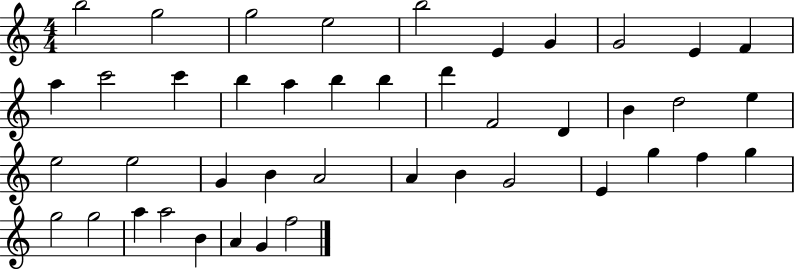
B5/h G5/h G5/h E5/h B5/h E4/q G4/q G4/h E4/q F4/q A5/q C6/h C6/q B5/q A5/q B5/q B5/q D6/q F4/h D4/q B4/q D5/h E5/q E5/h E5/h G4/q B4/q A4/h A4/q B4/q G4/h E4/q G5/q F5/q G5/q G5/h G5/h A5/q A5/h B4/q A4/q G4/q F5/h